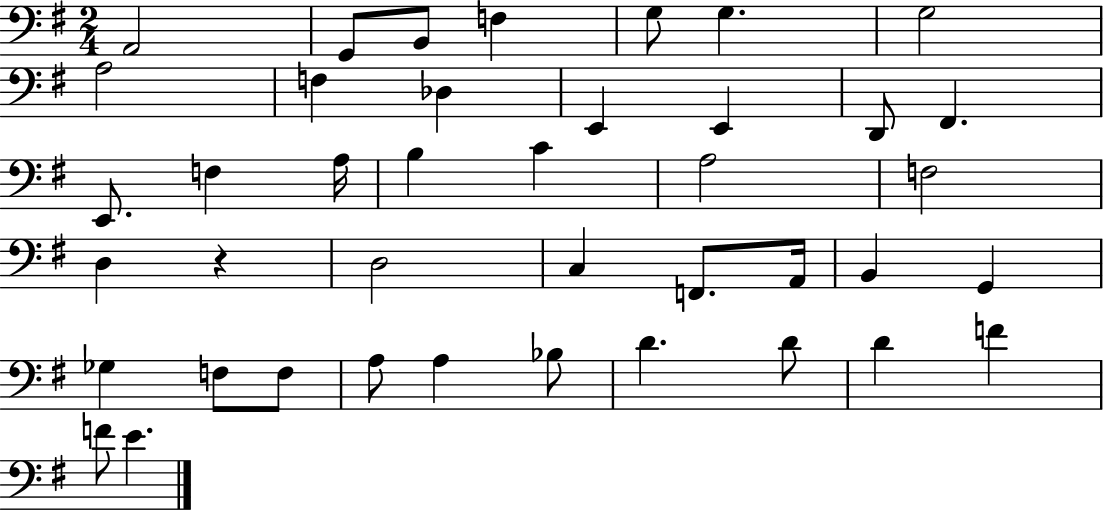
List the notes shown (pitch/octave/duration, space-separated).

A2/h G2/e B2/e F3/q G3/e G3/q. G3/h A3/h F3/q Db3/q E2/q E2/q D2/e F#2/q. E2/e. F3/q A3/s B3/q C4/q A3/h F3/h D3/q R/q D3/h C3/q F2/e. A2/s B2/q G2/q Gb3/q F3/e F3/e A3/e A3/q Bb3/e D4/q. D4/e D4/q F4/q F4/e E4/q.